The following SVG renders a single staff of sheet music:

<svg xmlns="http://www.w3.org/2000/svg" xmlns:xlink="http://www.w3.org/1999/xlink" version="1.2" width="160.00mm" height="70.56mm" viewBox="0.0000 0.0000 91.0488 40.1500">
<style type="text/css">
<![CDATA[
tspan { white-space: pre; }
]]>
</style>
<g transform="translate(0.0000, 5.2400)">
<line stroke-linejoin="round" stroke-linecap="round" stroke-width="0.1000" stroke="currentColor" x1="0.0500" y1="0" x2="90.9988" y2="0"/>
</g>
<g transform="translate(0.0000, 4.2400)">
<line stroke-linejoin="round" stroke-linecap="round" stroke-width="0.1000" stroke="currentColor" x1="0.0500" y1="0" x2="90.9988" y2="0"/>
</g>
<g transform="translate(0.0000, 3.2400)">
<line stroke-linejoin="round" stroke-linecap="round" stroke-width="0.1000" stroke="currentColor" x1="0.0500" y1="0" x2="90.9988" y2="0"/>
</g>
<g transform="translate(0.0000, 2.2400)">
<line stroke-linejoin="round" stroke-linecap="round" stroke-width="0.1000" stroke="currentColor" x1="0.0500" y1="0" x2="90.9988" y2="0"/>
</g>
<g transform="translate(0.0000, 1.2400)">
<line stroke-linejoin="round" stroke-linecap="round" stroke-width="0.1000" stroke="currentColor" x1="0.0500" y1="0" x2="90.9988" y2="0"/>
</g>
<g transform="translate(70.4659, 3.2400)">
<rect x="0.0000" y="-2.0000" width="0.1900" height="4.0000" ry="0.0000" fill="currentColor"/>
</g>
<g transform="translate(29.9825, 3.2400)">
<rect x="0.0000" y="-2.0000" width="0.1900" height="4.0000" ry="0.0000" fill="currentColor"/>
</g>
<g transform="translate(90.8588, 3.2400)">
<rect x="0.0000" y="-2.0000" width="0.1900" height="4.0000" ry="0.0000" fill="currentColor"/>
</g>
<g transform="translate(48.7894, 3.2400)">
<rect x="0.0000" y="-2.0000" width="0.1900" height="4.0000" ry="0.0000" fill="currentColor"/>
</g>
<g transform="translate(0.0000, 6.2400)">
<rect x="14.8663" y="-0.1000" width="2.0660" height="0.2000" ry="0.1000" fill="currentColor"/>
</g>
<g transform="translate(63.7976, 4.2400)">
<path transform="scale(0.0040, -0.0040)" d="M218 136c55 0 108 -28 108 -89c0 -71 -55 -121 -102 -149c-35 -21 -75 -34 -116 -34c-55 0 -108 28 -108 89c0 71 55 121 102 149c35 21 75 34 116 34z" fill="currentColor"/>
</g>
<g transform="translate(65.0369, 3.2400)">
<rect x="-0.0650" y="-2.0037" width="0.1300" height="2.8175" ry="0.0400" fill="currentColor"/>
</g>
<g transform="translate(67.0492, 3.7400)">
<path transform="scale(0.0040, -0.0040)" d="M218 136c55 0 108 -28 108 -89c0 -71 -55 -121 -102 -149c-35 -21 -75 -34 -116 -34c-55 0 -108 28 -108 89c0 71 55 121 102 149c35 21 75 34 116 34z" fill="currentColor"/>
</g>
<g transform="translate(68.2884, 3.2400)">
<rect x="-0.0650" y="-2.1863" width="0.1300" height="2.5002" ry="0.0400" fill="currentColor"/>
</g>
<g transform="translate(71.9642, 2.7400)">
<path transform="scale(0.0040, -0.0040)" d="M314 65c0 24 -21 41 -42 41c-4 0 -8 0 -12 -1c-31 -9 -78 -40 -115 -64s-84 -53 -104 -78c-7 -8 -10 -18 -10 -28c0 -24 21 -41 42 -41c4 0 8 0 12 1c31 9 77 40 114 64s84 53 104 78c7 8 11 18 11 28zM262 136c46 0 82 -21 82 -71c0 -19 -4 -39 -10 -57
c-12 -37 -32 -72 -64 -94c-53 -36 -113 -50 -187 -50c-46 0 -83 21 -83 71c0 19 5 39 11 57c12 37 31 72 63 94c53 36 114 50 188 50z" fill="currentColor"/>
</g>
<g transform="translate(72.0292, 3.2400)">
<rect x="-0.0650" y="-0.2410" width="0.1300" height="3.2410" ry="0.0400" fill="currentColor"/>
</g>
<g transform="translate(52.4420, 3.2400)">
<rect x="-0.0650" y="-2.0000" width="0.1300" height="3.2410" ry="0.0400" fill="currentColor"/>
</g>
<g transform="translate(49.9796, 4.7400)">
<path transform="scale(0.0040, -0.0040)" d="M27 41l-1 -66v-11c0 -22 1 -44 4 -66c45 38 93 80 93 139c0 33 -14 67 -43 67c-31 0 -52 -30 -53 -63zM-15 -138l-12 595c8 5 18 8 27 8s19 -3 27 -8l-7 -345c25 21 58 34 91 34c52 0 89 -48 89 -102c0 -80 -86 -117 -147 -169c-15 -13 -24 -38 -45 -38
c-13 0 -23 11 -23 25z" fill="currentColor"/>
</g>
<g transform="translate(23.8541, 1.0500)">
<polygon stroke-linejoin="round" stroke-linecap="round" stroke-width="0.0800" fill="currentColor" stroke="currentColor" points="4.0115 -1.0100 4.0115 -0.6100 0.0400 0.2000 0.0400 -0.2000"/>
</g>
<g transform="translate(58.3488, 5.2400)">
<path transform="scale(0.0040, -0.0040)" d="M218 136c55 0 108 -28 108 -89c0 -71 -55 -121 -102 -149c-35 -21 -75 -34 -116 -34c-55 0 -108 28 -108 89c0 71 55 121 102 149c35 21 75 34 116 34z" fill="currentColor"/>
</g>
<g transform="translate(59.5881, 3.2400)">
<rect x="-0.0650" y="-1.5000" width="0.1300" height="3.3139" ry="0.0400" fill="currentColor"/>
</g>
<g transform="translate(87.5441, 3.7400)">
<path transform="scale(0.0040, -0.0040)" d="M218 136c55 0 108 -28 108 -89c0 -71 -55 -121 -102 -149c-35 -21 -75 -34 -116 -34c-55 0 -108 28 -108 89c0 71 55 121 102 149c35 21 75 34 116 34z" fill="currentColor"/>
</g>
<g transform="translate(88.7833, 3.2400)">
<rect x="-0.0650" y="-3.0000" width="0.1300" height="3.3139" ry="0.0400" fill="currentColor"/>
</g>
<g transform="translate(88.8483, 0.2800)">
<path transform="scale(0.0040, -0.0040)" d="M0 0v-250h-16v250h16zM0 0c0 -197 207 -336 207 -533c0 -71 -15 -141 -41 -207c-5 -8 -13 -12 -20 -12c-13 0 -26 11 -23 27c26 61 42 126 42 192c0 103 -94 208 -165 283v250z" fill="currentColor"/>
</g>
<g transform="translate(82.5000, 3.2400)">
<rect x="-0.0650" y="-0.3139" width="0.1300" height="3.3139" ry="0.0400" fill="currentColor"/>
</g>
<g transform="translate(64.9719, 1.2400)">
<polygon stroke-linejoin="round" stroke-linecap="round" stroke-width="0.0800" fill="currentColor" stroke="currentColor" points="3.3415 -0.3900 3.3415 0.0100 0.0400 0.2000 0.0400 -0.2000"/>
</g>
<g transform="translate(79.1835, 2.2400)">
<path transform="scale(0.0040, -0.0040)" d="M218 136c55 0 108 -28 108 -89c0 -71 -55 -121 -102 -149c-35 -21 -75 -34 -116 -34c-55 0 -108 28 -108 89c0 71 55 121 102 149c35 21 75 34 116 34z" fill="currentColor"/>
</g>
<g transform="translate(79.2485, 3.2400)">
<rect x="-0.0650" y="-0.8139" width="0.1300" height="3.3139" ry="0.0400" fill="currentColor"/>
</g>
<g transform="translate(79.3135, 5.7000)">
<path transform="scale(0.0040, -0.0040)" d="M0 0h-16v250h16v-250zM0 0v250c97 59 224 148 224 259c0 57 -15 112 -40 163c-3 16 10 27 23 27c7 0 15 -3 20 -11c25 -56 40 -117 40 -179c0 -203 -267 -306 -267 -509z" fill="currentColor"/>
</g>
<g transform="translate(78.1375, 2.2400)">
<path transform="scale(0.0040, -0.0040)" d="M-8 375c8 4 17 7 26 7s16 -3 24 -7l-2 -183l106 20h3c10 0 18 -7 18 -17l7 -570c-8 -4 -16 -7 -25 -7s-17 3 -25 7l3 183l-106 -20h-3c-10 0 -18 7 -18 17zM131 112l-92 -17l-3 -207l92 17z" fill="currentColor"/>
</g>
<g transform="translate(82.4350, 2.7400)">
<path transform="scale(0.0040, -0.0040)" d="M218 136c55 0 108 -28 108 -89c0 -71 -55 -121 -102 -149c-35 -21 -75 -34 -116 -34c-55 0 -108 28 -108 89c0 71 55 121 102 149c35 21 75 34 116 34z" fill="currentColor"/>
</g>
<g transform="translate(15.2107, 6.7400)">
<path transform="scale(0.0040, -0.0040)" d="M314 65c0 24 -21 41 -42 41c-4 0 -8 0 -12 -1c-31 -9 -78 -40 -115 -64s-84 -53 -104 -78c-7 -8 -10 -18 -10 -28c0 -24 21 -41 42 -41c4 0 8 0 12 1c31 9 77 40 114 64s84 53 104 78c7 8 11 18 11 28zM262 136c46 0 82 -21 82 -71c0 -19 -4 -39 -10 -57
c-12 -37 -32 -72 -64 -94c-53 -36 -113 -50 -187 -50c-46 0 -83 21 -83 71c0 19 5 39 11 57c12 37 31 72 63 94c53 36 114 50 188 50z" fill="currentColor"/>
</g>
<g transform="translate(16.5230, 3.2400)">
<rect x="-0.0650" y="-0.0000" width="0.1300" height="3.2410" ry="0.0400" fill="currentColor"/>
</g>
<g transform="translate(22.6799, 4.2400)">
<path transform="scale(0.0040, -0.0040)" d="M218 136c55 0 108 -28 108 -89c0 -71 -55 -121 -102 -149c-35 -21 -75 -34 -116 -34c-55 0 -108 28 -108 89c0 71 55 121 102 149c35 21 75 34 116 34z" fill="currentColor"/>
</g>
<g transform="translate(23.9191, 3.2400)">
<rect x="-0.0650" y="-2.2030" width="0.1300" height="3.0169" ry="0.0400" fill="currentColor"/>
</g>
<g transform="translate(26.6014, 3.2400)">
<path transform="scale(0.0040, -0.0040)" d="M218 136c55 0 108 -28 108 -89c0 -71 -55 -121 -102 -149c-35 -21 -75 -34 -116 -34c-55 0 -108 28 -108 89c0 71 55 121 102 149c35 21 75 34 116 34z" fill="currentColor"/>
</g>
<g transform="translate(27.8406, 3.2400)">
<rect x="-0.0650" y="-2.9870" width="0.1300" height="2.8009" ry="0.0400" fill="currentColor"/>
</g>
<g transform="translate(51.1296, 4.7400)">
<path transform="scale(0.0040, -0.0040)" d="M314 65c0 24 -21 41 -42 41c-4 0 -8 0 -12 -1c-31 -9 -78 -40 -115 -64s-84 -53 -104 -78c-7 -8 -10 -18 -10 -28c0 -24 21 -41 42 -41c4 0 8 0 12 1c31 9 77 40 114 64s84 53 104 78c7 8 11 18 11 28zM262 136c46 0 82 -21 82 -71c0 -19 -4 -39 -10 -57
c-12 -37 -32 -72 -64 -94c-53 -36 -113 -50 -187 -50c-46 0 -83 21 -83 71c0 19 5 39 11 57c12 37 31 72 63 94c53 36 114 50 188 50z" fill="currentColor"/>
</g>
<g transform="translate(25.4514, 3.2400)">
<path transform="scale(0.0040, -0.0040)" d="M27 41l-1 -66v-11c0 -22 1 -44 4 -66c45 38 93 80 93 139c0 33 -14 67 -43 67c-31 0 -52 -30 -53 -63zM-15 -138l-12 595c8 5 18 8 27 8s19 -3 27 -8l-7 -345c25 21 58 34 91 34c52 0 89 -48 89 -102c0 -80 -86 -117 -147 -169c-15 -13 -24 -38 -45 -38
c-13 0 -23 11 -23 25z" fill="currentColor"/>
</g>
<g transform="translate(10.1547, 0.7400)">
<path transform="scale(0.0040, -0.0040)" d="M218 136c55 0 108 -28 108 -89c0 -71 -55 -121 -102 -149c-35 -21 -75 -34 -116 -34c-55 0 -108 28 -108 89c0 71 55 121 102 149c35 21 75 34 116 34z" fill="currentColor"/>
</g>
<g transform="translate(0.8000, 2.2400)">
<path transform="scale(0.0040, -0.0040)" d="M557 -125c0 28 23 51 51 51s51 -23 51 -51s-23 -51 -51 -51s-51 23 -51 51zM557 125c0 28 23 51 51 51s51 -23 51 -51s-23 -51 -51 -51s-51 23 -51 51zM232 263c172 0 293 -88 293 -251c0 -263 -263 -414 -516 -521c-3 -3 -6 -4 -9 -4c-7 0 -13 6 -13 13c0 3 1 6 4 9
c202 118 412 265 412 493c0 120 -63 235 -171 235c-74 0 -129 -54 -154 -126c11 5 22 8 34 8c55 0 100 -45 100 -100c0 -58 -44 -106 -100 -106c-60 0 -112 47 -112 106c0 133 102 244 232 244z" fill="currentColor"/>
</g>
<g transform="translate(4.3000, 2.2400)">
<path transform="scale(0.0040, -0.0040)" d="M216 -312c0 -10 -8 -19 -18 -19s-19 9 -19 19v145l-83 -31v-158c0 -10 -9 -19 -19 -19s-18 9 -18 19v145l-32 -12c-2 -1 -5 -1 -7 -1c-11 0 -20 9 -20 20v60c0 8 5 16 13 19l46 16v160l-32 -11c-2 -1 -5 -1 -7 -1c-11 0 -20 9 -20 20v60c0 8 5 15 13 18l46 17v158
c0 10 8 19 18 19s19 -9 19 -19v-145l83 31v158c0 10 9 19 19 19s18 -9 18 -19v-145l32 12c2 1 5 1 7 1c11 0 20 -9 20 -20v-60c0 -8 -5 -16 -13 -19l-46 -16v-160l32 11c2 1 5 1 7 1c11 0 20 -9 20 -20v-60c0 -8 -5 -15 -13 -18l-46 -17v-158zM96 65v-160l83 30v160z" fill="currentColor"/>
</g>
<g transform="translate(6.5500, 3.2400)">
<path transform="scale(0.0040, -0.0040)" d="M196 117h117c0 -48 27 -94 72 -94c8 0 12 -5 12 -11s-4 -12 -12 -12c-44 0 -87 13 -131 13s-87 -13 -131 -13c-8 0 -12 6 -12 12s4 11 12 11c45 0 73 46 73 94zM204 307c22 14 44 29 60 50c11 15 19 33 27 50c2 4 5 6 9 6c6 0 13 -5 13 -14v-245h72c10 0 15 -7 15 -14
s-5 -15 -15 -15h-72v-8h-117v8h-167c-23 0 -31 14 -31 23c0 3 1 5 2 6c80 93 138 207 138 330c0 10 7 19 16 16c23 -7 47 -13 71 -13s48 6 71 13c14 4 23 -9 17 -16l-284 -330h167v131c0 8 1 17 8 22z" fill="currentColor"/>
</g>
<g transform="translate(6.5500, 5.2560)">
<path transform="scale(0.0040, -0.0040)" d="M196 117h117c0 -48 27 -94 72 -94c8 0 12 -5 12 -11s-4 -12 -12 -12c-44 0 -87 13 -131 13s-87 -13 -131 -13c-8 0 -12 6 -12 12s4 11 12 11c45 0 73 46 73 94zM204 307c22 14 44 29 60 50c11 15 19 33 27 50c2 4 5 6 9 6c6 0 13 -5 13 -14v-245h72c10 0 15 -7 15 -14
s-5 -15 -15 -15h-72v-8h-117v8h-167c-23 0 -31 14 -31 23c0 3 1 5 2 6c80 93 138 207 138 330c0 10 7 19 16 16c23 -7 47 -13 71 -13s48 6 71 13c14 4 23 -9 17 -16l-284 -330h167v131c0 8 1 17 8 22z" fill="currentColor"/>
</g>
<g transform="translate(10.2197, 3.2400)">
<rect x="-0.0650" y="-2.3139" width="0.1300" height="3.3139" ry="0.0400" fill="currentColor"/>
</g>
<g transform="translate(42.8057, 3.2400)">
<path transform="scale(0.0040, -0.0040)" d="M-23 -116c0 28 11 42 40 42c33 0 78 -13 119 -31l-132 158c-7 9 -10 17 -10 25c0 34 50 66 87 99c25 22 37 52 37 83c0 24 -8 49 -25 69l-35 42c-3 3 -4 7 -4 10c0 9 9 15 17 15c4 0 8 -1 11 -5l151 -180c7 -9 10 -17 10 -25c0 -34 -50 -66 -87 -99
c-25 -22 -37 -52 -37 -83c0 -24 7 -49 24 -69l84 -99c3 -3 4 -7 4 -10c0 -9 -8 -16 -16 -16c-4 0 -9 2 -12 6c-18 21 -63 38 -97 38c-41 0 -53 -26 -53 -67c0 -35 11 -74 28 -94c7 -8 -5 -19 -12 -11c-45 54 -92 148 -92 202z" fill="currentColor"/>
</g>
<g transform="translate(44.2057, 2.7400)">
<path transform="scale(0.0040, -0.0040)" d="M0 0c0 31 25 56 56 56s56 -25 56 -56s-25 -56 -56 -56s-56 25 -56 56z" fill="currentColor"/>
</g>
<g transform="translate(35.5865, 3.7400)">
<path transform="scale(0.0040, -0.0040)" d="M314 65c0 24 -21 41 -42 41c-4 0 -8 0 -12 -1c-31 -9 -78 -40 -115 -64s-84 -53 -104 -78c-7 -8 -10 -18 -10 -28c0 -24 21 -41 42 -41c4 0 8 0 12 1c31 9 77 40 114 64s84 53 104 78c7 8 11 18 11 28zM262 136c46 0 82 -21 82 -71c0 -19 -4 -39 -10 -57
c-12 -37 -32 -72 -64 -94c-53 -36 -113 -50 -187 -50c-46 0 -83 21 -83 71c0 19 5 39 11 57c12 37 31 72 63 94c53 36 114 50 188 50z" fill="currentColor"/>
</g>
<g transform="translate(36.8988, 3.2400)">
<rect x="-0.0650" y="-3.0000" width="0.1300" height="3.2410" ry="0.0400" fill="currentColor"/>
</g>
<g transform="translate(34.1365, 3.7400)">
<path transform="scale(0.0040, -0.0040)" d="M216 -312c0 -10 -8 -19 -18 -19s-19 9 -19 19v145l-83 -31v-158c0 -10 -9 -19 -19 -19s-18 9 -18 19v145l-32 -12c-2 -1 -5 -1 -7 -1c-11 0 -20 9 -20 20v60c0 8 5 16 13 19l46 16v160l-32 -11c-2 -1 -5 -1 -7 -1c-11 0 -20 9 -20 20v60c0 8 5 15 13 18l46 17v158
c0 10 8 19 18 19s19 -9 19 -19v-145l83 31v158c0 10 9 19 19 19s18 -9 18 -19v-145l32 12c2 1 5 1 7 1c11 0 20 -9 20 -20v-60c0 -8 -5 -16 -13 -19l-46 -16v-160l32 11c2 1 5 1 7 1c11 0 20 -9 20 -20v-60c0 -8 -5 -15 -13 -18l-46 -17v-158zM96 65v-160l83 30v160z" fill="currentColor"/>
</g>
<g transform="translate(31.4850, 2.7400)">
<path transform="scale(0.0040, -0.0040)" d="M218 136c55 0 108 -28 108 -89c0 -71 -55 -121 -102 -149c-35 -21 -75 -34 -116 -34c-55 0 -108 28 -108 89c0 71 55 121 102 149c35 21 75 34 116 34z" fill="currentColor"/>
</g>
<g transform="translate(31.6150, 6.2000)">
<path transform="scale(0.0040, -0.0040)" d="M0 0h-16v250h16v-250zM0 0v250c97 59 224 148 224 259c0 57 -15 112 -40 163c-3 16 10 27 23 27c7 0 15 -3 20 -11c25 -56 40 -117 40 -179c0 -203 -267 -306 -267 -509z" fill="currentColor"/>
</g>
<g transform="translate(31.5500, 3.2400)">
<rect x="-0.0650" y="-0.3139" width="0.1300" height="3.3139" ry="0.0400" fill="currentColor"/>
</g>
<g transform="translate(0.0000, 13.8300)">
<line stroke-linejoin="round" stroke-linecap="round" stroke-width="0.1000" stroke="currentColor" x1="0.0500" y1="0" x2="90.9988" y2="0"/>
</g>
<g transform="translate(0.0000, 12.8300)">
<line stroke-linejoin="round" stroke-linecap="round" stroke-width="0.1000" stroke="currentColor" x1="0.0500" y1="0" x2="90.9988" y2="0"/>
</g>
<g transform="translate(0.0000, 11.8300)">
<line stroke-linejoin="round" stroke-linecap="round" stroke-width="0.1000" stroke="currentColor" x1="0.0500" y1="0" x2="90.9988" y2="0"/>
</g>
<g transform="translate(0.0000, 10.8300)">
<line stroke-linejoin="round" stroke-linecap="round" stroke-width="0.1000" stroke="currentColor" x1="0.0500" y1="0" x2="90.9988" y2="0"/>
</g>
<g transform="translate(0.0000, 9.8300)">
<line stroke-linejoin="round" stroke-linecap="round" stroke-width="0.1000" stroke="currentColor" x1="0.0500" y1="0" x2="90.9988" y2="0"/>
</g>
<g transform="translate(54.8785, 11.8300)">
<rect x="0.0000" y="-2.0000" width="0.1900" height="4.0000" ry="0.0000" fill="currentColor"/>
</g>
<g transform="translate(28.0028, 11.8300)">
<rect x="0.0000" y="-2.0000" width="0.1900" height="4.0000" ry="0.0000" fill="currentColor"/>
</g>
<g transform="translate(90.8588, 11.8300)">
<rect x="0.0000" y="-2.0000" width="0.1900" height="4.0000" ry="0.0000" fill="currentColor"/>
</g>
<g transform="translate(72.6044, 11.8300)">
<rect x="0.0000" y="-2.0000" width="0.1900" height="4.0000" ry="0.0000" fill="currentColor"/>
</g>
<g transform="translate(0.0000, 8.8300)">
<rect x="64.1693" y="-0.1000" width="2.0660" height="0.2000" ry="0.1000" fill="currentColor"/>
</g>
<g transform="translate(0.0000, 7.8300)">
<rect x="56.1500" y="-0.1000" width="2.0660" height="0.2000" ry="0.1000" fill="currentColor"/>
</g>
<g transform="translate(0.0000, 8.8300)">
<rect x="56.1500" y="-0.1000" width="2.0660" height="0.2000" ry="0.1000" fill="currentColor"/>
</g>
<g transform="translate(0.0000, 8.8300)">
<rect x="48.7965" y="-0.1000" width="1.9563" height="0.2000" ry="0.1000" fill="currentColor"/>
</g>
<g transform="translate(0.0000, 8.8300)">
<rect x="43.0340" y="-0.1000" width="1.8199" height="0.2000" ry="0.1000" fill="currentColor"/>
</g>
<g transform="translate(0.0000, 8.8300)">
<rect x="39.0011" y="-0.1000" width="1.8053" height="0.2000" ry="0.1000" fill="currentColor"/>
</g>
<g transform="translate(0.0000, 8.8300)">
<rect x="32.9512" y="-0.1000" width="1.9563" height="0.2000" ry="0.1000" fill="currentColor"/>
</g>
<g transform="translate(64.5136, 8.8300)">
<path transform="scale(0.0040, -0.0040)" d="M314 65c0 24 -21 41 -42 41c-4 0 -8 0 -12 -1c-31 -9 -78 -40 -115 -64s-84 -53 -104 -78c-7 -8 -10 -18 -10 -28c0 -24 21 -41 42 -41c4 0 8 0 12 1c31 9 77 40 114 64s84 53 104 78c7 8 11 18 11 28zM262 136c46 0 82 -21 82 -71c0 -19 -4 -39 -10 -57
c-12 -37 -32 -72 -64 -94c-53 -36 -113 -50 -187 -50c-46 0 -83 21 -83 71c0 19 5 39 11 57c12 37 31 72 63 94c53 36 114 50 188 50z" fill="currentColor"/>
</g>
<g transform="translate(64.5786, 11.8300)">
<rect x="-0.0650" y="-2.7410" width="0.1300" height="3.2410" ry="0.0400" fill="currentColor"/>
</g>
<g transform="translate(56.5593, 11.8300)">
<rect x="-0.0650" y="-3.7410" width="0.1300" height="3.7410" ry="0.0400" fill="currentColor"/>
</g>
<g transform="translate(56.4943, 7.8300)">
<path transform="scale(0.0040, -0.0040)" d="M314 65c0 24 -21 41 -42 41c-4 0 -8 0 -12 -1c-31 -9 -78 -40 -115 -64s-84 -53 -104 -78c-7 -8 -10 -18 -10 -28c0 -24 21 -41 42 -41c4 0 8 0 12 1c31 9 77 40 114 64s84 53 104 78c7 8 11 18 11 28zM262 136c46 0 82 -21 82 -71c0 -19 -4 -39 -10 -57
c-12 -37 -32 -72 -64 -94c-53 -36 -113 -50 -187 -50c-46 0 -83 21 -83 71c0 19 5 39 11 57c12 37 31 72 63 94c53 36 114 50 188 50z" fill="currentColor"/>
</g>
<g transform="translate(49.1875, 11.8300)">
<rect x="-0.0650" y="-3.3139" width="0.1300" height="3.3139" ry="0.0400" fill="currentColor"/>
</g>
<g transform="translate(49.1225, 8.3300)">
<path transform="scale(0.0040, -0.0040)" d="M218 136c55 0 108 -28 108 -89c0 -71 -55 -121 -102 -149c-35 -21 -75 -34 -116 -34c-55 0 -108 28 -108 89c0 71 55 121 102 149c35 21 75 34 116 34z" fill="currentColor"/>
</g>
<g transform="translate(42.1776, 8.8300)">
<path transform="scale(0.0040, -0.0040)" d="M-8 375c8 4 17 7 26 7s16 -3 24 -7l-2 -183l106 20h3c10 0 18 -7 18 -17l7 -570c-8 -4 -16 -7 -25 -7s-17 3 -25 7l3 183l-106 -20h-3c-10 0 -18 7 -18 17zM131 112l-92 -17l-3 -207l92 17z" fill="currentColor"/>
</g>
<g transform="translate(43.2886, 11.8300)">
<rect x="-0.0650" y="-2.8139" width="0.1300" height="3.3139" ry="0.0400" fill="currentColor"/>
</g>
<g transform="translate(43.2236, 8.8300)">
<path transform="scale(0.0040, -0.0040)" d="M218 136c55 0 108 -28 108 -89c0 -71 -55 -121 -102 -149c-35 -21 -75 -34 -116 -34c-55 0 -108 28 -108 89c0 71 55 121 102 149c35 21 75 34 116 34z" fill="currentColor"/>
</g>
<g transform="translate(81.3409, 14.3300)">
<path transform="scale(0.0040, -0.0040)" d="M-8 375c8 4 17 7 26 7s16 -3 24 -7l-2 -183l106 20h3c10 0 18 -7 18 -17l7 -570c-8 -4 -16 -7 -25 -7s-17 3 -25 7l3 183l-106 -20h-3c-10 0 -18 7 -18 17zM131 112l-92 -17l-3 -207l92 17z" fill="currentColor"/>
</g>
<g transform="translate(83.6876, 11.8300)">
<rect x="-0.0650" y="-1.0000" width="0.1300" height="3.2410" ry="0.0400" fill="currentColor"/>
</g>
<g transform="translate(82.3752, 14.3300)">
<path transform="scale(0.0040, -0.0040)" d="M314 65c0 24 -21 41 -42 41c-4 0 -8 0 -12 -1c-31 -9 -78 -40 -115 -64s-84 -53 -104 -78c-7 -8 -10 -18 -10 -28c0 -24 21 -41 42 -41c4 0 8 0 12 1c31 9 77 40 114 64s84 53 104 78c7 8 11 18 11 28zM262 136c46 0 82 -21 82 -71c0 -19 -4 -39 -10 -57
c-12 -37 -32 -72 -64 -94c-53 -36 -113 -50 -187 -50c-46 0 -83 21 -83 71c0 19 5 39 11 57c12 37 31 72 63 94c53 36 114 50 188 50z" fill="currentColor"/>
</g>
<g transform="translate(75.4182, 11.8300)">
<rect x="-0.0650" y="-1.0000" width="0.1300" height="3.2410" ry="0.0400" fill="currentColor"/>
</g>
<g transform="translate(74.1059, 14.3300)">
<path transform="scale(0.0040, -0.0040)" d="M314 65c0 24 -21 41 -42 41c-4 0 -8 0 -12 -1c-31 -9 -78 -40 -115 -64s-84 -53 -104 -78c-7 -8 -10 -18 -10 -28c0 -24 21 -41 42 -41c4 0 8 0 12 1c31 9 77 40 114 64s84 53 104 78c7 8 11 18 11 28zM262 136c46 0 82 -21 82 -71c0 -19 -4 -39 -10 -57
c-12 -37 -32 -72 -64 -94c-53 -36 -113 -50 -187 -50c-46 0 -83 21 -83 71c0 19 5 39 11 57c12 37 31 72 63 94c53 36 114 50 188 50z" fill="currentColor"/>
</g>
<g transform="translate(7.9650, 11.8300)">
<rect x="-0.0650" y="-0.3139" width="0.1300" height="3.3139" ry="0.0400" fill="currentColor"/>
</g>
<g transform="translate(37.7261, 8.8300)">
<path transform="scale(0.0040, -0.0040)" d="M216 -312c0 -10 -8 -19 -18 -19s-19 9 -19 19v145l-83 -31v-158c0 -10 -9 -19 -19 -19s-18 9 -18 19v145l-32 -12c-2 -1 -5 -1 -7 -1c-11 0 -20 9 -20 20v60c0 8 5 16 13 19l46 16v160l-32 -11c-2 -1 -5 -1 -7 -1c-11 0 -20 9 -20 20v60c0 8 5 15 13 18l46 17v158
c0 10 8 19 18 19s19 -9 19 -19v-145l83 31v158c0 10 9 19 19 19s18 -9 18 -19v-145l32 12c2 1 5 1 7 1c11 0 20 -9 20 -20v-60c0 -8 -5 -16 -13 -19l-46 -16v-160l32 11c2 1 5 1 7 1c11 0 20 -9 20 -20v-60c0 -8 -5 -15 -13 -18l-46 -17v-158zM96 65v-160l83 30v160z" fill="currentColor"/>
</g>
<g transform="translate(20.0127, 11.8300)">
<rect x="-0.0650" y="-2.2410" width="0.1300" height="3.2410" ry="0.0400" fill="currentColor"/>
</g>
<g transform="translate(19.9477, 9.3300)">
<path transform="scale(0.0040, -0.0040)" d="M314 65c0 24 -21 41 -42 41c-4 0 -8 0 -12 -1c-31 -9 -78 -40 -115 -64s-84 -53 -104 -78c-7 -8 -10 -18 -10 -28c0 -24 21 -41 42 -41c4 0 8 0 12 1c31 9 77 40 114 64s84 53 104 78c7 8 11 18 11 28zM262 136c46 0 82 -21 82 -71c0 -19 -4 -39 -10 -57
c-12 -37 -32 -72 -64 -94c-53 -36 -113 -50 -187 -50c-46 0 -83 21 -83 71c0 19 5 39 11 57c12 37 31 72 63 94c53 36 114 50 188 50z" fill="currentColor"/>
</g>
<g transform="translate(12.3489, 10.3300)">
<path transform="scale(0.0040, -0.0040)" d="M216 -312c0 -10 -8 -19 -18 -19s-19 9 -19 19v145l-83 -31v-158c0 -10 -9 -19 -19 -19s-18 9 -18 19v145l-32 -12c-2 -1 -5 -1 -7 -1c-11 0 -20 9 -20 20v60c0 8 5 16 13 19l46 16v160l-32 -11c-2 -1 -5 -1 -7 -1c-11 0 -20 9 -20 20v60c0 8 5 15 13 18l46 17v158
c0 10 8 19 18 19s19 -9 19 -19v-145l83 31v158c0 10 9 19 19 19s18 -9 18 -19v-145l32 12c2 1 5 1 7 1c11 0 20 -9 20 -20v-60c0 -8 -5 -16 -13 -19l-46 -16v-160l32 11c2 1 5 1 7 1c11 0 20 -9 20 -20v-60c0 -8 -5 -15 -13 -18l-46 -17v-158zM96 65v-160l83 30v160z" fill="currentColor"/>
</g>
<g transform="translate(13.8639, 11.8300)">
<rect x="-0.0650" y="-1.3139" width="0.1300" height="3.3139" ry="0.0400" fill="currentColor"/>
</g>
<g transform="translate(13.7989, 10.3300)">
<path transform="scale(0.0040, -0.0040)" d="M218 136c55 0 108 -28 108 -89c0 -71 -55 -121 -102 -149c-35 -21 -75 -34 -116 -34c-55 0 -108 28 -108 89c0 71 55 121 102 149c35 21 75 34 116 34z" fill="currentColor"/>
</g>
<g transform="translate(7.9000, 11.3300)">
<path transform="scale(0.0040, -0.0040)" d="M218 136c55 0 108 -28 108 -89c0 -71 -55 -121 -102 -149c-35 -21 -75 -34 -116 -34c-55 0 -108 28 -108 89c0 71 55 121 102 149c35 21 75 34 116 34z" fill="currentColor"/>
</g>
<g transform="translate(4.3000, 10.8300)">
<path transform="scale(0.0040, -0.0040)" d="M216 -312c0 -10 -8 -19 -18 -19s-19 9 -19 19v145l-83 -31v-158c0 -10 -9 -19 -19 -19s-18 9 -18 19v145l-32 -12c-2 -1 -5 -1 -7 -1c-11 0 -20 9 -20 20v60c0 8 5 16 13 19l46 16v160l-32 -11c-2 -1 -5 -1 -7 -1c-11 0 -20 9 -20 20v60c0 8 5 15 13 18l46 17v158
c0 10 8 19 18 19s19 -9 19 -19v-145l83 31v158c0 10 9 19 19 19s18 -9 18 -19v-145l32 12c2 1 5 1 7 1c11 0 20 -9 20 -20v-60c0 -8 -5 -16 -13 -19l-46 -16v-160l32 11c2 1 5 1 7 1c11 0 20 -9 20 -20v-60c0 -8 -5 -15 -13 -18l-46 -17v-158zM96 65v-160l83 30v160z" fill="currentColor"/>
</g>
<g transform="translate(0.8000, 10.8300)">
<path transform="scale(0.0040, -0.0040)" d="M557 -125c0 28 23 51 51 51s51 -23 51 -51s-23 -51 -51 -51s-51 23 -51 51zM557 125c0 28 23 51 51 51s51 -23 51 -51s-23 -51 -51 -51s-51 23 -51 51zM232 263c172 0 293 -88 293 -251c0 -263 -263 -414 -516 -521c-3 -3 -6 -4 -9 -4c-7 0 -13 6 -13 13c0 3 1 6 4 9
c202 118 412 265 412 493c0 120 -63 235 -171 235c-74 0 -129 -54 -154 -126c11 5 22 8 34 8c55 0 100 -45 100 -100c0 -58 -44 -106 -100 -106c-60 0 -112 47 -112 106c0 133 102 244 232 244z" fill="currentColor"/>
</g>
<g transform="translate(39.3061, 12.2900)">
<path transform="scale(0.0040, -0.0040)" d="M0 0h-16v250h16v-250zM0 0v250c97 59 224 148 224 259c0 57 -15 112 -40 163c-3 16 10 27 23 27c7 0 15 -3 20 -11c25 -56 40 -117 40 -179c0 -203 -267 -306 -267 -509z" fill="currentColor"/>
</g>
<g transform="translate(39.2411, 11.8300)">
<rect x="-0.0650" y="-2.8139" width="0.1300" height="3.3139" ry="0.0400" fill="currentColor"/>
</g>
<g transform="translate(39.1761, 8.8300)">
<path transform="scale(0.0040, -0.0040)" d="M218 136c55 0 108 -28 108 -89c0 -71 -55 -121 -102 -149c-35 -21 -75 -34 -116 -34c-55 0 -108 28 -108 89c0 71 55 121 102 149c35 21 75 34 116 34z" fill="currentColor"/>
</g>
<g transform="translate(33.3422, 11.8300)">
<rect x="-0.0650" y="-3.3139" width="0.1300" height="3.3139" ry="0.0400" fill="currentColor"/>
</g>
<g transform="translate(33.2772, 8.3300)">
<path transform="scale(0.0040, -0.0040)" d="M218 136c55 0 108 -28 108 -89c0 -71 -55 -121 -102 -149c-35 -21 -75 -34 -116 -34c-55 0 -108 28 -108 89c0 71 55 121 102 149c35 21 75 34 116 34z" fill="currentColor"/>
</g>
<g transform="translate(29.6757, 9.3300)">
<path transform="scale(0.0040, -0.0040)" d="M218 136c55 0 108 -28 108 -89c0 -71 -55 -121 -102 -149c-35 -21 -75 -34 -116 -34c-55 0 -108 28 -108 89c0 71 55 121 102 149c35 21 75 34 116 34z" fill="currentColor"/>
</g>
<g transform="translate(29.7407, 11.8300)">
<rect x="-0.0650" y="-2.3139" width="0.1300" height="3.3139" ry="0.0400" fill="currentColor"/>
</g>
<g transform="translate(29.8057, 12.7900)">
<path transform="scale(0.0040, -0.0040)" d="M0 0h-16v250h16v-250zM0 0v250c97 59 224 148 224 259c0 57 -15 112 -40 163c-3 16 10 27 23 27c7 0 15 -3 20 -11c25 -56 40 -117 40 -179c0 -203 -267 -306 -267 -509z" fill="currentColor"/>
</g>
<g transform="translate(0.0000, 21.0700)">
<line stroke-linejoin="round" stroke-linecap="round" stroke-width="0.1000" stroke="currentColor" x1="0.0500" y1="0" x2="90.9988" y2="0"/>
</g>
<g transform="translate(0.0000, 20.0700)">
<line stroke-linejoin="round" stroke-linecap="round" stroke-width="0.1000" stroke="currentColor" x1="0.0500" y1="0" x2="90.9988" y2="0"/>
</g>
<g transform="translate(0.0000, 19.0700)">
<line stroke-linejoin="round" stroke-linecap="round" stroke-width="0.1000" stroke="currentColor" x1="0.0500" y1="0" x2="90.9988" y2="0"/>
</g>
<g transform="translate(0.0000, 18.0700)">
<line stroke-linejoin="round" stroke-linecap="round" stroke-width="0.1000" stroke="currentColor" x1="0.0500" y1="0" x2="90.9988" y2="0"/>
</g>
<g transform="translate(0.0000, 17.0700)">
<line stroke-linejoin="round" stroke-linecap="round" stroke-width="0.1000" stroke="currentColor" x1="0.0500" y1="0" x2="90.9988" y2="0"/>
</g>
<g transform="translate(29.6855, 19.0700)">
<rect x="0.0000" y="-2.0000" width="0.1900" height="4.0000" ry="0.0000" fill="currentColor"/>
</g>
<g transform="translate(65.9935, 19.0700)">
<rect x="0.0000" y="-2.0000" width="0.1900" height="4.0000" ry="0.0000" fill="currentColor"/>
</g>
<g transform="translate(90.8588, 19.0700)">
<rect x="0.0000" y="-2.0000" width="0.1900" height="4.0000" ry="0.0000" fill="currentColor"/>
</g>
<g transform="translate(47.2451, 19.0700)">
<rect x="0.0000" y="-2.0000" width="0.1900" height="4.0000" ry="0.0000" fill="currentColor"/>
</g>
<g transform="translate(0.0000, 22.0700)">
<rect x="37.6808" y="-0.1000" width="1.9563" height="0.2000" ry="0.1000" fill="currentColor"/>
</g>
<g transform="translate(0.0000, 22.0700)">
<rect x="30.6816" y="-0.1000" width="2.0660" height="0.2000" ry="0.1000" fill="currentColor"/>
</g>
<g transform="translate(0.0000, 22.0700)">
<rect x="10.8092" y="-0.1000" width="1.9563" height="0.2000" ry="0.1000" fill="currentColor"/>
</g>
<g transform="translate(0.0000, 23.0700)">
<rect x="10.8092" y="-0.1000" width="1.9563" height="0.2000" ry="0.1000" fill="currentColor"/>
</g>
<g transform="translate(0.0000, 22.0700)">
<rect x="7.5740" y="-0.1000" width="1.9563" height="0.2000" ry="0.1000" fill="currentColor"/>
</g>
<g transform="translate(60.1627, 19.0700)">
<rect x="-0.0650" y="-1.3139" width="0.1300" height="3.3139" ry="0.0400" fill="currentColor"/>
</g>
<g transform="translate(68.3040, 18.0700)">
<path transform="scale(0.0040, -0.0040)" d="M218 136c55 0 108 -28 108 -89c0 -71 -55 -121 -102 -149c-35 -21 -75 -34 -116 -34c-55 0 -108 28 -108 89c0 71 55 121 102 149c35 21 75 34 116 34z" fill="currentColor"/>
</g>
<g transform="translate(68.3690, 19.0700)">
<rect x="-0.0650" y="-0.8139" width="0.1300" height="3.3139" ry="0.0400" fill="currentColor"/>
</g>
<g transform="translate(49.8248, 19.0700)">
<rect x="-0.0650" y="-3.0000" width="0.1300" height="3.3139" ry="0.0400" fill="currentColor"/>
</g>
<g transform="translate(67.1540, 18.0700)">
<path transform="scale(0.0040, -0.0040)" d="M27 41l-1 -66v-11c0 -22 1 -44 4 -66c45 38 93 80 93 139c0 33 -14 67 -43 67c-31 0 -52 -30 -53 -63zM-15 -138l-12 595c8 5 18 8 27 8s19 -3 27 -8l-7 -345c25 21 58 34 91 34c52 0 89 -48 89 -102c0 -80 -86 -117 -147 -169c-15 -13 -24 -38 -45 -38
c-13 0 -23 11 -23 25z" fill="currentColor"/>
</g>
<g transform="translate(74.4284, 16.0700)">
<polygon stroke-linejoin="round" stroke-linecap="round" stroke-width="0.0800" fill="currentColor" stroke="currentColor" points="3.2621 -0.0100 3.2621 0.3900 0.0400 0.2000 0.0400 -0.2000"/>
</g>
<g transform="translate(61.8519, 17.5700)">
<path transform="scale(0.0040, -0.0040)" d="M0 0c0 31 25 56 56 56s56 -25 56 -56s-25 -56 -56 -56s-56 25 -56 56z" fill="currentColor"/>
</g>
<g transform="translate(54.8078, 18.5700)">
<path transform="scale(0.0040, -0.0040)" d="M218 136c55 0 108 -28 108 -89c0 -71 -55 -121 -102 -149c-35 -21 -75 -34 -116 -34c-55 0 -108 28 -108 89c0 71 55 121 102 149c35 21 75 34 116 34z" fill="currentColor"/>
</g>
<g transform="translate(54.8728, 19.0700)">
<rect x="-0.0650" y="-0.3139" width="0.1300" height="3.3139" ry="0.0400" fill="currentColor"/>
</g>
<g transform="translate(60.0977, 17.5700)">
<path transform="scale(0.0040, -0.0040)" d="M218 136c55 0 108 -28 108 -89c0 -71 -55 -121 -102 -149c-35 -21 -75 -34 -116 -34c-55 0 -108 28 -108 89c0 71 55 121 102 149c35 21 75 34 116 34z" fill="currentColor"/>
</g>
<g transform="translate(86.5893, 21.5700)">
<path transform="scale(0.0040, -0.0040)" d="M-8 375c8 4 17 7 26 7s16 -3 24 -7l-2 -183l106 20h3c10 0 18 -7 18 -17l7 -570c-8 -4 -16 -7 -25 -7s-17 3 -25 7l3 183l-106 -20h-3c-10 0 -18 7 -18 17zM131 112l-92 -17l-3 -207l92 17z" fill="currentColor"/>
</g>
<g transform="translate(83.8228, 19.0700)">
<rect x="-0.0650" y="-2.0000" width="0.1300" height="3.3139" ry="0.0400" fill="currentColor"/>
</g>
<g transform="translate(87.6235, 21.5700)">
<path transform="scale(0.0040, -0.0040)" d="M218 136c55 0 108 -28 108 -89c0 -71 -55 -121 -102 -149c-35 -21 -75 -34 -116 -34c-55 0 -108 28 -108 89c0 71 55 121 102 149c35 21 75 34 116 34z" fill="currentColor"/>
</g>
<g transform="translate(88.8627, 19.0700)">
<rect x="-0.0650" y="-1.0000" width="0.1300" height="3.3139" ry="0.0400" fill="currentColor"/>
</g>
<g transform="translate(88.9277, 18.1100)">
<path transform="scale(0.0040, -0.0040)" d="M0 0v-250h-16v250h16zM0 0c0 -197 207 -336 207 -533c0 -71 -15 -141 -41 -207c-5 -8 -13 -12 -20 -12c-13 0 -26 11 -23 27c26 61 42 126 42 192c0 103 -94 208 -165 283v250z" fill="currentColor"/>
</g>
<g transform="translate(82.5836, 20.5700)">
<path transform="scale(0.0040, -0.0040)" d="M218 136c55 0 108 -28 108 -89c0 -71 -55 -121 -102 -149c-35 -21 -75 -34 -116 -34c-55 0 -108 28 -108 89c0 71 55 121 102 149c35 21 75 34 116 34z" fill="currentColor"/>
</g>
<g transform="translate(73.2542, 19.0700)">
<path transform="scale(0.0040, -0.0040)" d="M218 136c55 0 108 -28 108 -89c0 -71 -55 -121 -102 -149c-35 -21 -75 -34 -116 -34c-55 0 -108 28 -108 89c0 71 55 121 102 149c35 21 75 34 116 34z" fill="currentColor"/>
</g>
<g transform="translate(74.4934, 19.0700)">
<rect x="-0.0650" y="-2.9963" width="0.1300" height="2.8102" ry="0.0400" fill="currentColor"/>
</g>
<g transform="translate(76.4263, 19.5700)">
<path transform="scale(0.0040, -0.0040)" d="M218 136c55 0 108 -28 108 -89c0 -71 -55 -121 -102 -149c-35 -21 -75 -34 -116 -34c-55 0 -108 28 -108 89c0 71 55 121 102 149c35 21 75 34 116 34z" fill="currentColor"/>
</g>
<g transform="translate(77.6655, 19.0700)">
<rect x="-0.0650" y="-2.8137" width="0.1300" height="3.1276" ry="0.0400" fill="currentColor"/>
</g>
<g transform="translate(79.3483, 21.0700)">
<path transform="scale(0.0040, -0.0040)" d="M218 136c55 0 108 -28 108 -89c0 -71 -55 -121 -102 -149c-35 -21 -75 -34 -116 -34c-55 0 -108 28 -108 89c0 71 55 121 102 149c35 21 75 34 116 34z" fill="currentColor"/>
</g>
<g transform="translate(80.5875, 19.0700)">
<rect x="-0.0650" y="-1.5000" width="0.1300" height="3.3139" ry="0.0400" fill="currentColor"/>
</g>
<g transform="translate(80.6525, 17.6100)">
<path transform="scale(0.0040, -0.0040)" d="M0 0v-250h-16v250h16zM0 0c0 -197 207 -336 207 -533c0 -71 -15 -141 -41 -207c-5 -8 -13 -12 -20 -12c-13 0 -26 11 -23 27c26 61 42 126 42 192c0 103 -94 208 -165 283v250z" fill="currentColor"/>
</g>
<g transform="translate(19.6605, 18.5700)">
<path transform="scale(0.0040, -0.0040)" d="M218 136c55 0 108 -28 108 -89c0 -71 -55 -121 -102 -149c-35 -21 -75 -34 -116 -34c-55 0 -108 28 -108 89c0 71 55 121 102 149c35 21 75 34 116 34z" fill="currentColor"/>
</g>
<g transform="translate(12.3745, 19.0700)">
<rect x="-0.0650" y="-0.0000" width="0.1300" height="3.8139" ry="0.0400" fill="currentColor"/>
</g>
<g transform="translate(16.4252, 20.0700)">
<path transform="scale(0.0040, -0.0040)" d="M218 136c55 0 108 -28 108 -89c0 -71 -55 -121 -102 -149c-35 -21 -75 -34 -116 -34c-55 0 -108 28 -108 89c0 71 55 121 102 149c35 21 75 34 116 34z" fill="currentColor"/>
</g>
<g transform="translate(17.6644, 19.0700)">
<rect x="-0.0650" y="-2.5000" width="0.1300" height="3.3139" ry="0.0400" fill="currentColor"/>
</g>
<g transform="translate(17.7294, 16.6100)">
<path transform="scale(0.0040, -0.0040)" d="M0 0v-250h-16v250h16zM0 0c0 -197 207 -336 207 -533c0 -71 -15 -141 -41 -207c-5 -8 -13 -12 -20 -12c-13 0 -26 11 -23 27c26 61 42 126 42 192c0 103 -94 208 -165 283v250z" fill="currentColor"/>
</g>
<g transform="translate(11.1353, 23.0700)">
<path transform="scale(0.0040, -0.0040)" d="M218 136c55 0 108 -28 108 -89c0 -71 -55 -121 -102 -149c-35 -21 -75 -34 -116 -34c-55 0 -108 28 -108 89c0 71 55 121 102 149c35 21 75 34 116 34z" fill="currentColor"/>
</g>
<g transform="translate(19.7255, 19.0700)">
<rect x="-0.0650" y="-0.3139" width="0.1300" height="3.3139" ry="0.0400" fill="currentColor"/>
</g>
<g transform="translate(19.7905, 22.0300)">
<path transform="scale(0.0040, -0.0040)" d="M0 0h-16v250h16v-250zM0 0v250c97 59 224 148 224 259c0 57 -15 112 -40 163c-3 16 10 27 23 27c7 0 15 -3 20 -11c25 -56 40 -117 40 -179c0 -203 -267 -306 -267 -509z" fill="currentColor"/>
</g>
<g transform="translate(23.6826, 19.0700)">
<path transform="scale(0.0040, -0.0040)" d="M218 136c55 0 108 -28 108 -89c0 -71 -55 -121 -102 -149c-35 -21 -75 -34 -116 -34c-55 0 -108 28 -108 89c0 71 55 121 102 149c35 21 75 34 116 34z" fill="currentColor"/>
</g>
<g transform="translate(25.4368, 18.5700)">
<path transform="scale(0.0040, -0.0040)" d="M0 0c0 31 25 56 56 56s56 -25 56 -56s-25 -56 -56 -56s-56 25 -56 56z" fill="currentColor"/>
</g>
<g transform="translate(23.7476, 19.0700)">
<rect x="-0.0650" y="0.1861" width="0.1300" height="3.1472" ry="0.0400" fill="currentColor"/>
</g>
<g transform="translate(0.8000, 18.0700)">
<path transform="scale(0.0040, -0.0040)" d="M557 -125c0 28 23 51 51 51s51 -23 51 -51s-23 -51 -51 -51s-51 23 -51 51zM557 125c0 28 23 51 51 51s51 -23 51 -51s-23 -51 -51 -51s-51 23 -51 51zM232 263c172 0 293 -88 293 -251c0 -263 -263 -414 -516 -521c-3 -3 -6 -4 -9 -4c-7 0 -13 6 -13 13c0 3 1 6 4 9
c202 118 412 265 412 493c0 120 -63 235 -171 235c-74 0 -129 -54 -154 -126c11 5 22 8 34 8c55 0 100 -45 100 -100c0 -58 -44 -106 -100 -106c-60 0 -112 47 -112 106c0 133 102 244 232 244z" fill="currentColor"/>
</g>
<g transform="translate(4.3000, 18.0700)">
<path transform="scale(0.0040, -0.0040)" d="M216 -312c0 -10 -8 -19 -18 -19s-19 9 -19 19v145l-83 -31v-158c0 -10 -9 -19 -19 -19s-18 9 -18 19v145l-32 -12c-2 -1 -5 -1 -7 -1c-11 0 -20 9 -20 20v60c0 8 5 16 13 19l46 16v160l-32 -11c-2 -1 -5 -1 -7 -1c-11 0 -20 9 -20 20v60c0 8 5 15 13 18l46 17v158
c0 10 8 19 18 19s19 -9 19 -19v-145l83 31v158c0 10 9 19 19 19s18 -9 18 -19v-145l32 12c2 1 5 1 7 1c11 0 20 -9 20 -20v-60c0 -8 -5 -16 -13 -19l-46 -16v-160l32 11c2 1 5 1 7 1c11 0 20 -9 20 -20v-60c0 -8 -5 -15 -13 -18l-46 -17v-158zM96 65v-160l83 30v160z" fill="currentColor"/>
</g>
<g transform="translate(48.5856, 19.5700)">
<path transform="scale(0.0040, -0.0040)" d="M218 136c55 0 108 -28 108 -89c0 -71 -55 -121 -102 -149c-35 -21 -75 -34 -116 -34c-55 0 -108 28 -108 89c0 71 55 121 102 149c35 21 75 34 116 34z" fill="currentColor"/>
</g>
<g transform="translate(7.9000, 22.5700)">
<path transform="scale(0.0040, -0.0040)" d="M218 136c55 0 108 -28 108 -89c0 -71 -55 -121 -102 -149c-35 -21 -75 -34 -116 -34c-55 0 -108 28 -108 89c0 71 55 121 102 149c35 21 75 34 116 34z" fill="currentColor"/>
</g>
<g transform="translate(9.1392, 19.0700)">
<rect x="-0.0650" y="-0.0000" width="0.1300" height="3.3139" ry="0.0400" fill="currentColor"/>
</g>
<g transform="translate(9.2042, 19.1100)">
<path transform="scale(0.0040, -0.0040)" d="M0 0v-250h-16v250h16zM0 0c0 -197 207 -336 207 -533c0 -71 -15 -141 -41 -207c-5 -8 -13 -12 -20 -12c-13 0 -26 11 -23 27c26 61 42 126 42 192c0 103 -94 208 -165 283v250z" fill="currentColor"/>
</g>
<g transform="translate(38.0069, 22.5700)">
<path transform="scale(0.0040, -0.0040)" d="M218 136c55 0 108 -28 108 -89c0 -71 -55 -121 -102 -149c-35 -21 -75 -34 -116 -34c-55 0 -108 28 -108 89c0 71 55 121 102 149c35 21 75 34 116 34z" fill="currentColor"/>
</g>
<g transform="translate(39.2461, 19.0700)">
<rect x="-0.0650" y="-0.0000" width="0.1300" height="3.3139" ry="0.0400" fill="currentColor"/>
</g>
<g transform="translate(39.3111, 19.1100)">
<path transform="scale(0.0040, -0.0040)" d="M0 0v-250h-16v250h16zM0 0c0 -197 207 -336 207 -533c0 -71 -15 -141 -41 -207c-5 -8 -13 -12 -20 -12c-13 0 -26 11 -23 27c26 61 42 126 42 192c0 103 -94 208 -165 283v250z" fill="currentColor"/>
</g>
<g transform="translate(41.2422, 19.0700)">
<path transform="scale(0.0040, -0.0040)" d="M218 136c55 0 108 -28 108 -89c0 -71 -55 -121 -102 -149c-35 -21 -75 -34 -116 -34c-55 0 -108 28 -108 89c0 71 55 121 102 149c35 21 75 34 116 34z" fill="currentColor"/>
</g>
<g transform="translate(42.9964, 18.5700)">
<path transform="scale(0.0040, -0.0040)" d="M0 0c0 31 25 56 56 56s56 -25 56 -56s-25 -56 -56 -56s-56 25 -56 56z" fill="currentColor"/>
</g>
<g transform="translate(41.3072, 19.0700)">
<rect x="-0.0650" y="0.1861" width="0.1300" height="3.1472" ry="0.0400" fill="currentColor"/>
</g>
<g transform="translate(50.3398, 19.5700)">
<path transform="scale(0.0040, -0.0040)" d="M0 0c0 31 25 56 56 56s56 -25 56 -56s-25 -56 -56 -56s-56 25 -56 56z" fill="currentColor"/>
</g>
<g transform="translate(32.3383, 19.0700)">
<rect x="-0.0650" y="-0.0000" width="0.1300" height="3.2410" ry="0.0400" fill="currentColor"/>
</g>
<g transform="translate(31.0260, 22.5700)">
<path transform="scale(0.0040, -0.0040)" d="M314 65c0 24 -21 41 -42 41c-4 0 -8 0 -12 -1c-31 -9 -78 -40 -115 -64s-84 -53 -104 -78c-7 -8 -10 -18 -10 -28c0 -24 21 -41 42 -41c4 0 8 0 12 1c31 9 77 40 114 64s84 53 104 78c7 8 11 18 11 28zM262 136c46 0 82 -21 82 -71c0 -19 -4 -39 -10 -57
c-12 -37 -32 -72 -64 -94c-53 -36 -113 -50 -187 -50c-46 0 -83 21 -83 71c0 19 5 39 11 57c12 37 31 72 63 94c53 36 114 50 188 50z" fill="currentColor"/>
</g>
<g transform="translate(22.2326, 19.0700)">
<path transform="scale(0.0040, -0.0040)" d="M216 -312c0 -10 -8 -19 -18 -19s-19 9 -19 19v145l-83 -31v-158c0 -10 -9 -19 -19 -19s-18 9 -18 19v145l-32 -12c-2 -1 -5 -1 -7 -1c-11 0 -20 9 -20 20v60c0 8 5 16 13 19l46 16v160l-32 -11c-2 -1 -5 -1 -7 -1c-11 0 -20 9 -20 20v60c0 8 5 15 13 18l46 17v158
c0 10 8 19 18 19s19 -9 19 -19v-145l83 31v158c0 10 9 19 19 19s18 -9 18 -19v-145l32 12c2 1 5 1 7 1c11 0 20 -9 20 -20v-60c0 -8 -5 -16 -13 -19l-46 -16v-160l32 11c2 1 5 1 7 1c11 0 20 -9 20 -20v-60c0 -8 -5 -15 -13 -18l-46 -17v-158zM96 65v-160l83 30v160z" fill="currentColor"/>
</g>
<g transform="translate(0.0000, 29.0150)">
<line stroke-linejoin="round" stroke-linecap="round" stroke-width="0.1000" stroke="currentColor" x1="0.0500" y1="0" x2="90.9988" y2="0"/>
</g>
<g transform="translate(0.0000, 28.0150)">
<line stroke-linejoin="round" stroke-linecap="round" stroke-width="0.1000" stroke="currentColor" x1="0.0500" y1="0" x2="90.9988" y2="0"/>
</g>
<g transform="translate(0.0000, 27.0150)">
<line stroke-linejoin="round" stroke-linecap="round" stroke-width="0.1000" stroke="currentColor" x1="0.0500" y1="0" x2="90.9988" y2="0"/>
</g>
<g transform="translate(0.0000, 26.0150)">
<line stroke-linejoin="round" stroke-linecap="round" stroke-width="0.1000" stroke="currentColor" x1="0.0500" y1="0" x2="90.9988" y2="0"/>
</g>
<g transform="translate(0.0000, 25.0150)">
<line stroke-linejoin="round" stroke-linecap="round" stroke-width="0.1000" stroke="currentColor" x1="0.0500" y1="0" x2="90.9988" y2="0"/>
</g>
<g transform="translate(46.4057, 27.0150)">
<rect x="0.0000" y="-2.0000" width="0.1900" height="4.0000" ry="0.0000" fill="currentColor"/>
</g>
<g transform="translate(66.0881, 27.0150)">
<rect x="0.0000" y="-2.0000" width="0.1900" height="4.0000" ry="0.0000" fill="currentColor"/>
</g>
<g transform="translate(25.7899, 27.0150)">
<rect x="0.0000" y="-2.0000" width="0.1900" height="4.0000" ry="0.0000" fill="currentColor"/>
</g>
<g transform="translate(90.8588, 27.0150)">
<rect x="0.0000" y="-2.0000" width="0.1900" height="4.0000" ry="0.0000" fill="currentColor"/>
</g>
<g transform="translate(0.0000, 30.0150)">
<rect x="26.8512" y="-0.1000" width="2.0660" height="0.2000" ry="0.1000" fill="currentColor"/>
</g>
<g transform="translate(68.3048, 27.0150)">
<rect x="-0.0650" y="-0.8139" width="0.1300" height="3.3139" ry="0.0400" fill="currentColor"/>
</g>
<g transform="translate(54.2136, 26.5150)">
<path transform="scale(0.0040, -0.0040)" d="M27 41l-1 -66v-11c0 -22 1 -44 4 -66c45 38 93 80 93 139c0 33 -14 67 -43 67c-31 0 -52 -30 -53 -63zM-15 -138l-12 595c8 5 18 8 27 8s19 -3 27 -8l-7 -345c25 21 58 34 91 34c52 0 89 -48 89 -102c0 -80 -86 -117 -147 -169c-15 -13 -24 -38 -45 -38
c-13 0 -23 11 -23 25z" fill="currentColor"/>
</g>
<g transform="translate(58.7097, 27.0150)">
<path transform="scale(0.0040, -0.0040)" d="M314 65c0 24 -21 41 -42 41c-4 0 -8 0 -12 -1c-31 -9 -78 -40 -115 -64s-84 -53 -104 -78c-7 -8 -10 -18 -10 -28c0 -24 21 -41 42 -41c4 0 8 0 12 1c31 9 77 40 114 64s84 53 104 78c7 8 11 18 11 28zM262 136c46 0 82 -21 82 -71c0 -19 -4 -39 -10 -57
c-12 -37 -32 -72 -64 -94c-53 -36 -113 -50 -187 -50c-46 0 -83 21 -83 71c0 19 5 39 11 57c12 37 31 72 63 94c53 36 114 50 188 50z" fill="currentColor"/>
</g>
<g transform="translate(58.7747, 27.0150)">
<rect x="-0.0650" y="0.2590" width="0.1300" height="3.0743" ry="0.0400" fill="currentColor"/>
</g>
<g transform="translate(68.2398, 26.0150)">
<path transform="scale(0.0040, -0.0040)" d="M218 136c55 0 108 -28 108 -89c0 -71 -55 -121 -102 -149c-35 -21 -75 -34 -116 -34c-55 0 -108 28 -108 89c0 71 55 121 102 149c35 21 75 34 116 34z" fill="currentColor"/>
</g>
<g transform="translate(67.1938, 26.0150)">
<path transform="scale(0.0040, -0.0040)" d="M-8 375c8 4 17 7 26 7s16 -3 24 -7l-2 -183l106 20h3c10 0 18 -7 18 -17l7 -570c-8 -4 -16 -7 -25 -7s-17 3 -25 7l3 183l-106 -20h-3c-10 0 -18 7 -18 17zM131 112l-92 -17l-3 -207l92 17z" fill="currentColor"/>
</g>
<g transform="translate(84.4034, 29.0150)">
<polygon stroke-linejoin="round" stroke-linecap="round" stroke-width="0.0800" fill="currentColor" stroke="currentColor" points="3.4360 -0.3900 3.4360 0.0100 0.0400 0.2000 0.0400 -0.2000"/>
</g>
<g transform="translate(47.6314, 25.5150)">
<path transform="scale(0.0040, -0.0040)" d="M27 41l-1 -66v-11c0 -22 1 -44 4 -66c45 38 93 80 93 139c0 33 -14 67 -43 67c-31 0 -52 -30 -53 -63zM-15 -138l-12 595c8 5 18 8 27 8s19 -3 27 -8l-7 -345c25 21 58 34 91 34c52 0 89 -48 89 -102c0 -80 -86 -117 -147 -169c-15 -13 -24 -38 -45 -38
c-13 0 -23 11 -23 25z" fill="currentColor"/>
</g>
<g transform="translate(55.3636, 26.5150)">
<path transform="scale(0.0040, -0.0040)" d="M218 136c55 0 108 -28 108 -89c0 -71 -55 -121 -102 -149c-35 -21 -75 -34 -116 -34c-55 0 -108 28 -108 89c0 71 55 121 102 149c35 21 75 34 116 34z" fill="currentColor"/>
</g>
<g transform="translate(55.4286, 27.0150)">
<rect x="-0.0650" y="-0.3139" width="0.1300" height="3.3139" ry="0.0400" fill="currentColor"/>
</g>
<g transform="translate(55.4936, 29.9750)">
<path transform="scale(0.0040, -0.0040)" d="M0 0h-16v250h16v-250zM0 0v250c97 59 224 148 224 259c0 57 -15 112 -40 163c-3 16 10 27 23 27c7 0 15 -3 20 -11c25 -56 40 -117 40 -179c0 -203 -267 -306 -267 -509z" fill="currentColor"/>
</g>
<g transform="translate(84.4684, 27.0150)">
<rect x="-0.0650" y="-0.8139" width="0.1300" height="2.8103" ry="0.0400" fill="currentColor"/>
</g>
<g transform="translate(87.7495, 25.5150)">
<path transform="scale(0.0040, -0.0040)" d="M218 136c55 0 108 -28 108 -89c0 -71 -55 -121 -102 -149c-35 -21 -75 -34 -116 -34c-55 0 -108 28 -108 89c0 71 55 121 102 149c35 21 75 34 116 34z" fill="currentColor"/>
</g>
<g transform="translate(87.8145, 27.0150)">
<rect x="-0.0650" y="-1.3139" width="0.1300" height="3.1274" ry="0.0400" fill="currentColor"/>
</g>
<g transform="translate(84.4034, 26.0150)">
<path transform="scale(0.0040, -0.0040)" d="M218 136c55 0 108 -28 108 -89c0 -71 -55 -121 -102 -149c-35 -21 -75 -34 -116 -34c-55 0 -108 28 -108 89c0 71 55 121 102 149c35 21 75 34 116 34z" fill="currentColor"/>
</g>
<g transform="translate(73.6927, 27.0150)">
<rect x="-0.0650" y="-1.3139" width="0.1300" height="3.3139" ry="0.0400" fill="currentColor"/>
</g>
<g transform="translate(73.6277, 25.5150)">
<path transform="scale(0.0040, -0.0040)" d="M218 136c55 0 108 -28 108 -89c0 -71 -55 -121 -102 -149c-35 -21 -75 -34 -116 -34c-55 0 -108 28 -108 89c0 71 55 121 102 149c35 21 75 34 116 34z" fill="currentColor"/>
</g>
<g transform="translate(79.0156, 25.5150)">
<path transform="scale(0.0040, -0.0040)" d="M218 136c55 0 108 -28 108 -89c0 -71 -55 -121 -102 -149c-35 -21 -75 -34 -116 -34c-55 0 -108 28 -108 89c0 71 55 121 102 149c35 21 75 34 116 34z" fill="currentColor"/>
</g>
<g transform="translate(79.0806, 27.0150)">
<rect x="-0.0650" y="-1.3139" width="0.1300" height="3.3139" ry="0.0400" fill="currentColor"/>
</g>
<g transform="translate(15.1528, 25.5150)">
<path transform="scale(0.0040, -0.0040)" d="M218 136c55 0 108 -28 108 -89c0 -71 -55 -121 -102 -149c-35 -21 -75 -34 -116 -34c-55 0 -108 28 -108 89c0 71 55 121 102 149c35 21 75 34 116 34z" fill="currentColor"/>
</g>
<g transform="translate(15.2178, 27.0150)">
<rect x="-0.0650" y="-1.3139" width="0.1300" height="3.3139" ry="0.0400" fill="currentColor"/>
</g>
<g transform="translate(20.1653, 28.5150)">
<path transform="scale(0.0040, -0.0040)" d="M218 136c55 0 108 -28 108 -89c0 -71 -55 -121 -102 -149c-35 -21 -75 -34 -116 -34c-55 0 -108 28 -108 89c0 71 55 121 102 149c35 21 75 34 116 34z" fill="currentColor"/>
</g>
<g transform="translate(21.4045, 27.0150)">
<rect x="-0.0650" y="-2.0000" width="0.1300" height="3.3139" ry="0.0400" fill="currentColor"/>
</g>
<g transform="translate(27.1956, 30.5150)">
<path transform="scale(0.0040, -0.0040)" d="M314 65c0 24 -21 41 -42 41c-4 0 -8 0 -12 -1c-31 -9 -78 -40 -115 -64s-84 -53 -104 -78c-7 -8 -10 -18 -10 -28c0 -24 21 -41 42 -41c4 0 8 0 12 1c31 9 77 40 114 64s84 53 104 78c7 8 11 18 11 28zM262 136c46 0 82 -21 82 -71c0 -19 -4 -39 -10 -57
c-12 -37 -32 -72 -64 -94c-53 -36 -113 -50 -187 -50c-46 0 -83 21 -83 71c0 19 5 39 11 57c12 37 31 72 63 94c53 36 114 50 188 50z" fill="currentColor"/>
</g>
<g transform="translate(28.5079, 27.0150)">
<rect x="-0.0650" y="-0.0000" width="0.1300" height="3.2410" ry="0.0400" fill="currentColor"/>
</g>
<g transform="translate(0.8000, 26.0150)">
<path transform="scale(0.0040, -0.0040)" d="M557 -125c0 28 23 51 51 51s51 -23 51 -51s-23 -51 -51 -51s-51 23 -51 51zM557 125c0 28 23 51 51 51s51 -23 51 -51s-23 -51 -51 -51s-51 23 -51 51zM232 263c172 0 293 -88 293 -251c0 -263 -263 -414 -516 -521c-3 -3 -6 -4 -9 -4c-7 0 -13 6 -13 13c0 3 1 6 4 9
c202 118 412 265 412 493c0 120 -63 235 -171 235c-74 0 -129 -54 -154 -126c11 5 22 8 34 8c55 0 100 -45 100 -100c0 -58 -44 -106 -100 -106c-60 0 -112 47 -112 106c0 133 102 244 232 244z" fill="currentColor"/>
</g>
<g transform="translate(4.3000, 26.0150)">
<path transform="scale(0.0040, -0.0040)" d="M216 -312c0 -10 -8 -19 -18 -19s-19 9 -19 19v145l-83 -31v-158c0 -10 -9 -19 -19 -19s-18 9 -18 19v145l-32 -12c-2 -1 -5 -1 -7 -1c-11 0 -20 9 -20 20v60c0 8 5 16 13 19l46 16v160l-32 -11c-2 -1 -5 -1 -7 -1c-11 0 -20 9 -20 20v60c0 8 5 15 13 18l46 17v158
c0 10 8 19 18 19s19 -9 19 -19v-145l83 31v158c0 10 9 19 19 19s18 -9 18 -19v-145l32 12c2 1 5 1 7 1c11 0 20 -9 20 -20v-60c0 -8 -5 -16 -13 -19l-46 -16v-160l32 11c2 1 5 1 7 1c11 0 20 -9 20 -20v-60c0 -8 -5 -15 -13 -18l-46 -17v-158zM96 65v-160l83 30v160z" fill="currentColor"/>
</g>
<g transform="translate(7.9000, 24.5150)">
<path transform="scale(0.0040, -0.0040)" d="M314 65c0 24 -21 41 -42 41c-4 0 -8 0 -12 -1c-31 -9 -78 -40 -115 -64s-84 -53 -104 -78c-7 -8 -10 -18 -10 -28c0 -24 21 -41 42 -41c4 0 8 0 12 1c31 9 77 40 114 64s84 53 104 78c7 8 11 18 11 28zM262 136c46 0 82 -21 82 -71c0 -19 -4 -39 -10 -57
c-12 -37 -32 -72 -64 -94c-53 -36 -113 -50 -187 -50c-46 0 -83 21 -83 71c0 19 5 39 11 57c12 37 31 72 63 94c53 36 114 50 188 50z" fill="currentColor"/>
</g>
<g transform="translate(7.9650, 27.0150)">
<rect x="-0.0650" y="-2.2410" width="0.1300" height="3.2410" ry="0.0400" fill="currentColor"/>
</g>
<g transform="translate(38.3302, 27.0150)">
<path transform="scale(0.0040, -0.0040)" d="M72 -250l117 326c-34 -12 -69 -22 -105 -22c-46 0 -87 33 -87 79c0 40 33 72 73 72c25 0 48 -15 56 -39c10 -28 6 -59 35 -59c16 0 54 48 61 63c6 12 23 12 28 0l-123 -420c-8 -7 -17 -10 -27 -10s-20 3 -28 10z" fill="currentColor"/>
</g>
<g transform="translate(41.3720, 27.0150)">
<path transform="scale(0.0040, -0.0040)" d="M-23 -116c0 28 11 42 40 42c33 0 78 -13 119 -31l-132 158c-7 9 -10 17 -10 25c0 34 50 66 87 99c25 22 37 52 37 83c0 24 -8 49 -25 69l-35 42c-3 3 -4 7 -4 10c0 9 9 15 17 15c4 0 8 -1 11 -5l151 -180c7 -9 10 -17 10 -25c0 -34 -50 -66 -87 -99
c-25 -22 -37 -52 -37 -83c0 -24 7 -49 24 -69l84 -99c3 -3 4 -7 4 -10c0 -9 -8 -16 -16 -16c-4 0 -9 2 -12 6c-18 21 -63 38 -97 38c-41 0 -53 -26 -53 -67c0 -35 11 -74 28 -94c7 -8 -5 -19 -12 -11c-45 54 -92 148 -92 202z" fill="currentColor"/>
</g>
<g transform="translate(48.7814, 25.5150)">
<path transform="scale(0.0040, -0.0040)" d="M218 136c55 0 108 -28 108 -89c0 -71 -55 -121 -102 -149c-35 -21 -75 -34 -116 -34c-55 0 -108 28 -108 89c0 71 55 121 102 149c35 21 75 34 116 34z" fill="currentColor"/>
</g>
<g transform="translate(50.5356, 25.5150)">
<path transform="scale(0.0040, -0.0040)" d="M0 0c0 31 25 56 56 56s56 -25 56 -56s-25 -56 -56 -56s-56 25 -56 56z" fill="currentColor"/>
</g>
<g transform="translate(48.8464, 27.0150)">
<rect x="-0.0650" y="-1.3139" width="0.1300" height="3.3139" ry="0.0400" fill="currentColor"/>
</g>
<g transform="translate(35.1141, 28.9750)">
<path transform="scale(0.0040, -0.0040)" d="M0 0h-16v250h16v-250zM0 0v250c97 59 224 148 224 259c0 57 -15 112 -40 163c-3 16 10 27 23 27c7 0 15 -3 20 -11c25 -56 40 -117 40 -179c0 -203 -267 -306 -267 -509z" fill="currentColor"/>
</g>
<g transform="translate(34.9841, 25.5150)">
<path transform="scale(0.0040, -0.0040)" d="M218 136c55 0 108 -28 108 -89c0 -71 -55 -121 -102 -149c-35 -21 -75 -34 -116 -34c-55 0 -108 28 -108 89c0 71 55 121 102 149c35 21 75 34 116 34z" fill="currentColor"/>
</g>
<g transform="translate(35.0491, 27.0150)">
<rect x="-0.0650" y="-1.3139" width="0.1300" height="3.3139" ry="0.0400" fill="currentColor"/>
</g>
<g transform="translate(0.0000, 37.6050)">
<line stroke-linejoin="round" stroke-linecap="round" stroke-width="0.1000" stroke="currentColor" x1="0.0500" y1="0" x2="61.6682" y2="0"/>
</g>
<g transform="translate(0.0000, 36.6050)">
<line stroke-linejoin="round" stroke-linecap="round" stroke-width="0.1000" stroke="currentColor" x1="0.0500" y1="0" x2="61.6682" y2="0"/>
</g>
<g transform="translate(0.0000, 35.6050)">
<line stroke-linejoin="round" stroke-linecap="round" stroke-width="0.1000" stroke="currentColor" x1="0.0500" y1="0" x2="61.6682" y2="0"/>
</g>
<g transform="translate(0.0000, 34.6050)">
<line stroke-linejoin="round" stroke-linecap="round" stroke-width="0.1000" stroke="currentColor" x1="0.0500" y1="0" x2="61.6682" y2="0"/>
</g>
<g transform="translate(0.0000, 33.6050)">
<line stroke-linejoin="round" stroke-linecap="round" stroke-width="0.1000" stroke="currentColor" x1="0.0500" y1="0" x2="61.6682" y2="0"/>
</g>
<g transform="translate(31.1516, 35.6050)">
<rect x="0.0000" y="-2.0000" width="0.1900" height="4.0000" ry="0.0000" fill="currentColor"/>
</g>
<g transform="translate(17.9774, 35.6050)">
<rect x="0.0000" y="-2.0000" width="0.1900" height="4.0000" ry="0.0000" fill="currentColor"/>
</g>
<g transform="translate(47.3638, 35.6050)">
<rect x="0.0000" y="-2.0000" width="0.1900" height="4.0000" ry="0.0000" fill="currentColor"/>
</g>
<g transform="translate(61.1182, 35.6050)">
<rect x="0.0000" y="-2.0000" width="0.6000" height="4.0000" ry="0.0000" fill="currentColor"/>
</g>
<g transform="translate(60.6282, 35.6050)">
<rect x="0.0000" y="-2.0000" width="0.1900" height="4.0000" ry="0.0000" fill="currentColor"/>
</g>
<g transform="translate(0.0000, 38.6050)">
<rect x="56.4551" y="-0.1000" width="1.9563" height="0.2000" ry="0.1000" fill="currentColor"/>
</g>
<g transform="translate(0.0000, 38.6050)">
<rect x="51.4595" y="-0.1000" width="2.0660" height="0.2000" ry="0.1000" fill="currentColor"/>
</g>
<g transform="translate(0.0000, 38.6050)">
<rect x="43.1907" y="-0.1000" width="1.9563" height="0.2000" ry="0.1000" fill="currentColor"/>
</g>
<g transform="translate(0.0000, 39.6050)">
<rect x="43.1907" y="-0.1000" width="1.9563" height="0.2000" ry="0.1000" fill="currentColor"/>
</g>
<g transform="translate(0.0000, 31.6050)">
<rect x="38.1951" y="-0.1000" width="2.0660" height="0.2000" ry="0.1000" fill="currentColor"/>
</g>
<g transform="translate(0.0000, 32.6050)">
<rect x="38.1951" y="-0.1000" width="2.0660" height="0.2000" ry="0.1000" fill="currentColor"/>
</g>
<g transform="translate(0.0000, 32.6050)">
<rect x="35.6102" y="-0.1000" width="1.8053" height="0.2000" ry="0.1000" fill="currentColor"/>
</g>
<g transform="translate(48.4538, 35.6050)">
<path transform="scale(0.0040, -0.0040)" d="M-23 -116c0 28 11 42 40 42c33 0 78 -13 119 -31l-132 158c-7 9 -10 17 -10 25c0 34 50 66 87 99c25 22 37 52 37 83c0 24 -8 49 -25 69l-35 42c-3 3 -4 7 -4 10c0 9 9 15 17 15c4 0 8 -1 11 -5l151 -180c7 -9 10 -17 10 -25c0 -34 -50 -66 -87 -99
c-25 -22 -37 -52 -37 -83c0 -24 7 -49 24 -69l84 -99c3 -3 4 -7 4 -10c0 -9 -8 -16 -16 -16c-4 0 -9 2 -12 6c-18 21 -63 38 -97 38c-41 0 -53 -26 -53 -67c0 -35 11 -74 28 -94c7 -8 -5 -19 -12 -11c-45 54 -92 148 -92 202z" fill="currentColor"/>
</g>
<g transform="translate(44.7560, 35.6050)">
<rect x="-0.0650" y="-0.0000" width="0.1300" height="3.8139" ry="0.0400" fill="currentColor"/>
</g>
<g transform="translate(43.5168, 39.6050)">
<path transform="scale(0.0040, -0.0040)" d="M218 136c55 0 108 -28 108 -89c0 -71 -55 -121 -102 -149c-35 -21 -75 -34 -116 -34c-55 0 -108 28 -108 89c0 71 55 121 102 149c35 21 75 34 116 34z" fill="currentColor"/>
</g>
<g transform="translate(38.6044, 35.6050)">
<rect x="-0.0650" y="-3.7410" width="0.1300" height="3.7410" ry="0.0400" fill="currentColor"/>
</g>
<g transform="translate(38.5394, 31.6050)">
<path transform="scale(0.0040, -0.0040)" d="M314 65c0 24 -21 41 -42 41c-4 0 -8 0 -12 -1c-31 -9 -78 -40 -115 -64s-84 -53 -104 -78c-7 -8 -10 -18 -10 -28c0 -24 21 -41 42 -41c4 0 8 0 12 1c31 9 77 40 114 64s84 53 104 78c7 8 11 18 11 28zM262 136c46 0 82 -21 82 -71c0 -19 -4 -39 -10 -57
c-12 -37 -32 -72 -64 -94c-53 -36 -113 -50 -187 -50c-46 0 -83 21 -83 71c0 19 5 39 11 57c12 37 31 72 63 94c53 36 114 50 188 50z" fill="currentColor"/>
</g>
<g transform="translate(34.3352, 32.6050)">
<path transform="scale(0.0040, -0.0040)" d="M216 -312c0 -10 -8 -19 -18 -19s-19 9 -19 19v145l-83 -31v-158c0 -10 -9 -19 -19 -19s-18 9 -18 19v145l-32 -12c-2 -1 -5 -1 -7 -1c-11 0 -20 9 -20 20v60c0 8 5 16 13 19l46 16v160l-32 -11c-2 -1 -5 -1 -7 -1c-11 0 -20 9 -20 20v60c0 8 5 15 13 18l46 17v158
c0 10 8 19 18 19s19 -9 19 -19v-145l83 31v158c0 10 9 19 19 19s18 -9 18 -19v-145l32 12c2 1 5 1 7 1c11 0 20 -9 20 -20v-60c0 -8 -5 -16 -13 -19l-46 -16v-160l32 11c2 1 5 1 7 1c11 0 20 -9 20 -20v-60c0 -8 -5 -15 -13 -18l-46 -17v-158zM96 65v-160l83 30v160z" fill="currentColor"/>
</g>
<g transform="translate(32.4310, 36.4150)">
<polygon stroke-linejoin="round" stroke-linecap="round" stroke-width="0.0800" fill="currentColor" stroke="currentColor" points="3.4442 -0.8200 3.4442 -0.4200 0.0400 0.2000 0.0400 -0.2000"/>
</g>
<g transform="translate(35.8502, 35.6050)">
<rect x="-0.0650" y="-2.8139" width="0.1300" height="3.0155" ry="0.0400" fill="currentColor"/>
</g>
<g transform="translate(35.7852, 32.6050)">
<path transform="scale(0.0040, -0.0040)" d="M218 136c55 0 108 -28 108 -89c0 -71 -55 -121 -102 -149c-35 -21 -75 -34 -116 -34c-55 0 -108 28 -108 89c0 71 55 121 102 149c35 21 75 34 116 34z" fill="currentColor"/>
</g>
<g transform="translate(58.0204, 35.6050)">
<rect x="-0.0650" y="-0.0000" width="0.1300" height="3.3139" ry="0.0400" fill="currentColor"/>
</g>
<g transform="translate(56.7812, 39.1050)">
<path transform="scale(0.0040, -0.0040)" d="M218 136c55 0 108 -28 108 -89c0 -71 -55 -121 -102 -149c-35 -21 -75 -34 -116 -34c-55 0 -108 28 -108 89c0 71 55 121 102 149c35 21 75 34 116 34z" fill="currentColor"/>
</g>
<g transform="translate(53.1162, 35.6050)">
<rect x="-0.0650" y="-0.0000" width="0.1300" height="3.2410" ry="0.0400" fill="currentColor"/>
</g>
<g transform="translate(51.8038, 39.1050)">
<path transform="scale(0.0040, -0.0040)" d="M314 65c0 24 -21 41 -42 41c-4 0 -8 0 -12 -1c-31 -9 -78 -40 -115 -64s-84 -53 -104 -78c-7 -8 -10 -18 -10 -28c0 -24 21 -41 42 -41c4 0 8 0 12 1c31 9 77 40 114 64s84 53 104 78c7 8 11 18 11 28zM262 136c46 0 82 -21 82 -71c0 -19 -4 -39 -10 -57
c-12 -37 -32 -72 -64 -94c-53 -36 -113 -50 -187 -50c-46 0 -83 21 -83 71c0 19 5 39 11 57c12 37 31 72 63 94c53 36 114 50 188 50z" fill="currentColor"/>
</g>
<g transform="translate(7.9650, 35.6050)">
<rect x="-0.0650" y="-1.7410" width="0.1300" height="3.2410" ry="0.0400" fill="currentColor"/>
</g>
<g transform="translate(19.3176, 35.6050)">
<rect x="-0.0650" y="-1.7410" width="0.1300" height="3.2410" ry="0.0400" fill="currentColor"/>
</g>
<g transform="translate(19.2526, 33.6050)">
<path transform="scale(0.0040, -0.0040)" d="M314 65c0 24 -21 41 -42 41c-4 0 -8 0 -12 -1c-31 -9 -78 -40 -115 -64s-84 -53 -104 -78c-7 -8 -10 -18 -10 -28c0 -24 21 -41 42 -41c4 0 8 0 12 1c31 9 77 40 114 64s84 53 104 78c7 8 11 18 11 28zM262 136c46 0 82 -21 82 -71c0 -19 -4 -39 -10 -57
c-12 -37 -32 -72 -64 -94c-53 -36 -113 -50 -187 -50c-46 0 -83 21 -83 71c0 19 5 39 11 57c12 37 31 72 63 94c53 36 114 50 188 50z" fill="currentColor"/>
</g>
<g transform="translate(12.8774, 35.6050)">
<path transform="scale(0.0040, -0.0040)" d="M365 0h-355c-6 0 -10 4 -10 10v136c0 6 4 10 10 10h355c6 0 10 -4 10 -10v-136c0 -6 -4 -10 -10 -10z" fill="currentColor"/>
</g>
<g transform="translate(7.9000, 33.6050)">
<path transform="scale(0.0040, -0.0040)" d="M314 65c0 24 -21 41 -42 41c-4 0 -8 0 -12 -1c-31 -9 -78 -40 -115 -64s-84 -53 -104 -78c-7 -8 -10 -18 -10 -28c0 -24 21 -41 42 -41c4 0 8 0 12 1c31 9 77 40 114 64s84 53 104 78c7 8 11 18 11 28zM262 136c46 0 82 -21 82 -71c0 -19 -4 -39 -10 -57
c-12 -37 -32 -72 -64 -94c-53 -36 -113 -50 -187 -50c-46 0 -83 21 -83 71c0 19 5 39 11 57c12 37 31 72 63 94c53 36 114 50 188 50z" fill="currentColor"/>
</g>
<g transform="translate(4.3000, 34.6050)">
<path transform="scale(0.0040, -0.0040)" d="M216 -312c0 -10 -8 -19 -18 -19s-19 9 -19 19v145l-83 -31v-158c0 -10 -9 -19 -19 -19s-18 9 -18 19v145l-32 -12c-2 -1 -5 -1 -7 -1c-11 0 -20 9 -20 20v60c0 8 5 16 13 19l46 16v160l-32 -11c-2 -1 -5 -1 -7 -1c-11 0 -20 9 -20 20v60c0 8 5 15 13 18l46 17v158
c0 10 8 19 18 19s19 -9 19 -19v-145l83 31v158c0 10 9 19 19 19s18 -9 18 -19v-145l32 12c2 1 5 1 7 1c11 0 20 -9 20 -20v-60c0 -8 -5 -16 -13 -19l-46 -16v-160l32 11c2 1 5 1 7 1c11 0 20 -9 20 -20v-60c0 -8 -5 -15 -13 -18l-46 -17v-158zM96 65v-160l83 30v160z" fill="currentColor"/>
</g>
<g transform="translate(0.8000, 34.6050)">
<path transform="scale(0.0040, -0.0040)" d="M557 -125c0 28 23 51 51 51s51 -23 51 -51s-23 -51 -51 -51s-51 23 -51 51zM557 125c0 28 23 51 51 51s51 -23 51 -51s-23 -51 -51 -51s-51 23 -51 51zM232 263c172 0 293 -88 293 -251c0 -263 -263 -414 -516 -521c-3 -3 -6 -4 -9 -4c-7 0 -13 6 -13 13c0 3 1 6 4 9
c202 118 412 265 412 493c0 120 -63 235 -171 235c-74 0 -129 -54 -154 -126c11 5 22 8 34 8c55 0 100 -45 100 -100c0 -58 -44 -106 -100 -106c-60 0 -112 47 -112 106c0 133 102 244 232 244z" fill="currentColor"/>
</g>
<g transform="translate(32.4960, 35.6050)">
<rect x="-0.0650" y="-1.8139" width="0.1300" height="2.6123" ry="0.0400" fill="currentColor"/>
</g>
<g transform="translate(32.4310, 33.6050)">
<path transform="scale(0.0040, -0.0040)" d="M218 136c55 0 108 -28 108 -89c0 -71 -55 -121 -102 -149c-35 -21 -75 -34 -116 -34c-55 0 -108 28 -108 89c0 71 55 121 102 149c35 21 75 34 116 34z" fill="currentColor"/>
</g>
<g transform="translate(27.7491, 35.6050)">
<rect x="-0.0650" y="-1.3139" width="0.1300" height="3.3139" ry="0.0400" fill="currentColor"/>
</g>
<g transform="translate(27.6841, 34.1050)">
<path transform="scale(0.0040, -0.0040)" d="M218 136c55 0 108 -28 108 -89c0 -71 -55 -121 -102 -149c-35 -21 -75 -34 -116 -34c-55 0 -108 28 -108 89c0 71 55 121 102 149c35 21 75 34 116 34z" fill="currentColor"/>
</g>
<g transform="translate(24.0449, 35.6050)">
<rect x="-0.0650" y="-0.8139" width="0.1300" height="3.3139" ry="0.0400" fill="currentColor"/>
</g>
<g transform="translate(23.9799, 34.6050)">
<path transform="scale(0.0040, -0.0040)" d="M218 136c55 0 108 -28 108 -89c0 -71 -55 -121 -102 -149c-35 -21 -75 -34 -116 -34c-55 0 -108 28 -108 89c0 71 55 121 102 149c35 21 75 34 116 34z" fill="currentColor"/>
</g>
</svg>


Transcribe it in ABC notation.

X:1
T:
M:4/4
L:1/8
K:G clef=bass
B,2 D,,4 B,, _D, | E, ^C,4 z3 | _A,,4 G,,2 B,, C, | E,4 =F, E,2 C, |
E,2 ^G,2 B,4 | B, D2 ^C =C2 D2 | E4 C4 | F,,4 =F,,4 |
D,, C,,2 B,, E, ^D,3 | D,,4 D,, D,3 | C,3 E,2 G,3 | _F,2 D, C, G,, A,,2 =F,, |
B,4 G,2 A,,2 | D,,4 G, z z2 | _G,3 _E, D,4 | =F,2 G,2 G,2 =F, G, |
A,4 z4 | A,4 F,2 G,2 | A, ^C E4 =C,,2 | z2 D,,4 D,,2 |]